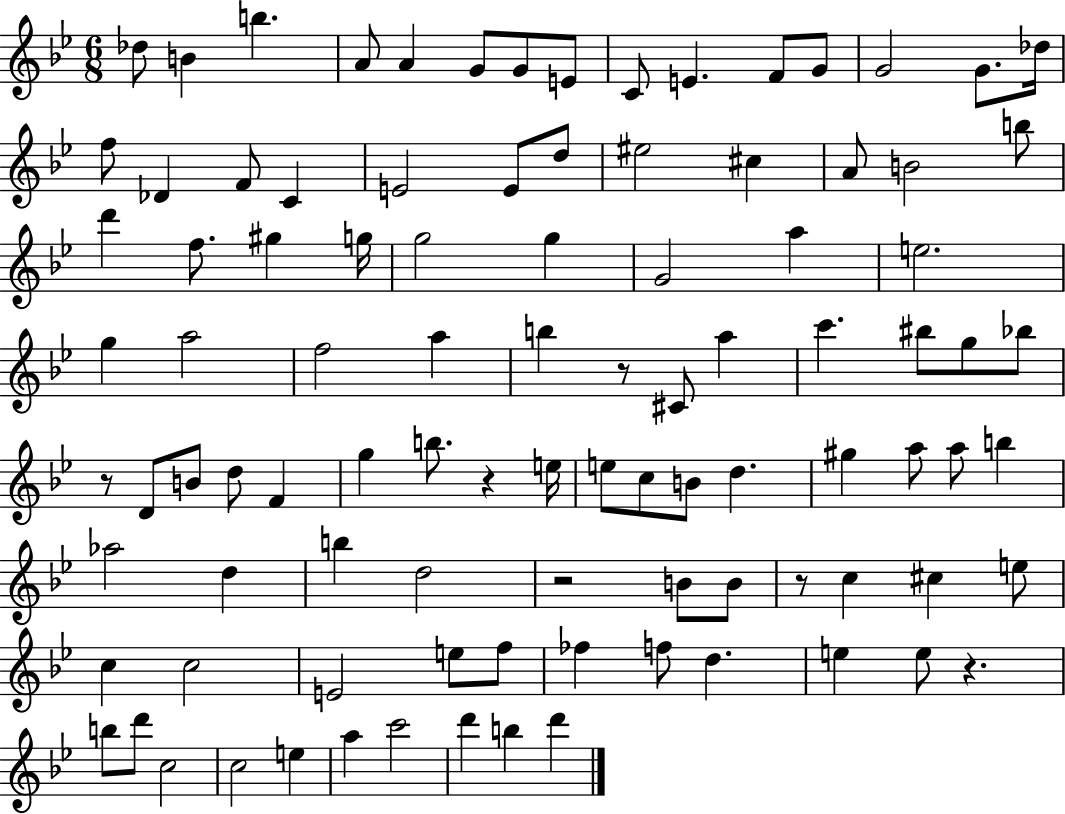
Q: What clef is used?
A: treble